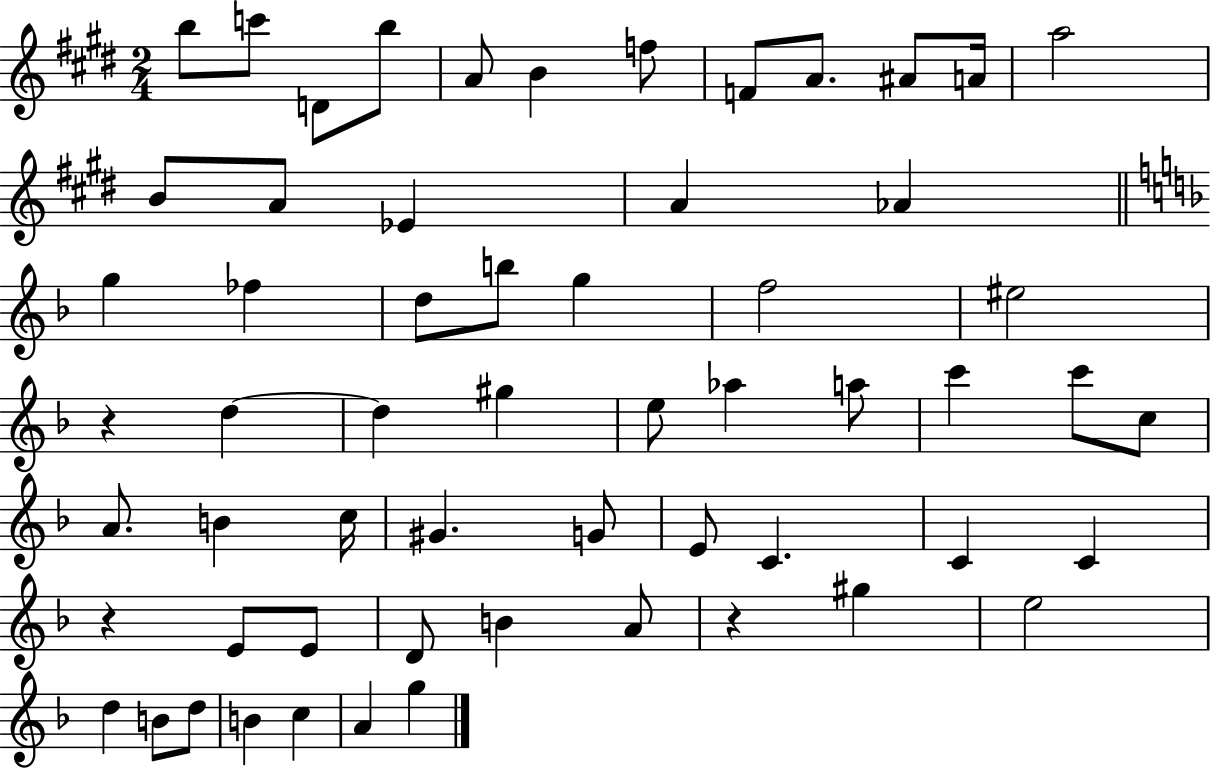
{
  \clef treble
  \numericTimeSignature
  \time 2/4
  \key e \major
  b''8 c'''8 d'8 b''8 | a'8 b'4 f''8 | f'8 a'8. ais'8 a'16 | a''2 | \break b'8 a'8 ees'4 | a'4 aes'4 | \bar "||" \break \key d \minor g''4 fes''4 | d''8 b''8 g''4 | f''2 | eis''2 | \break r4 d''4~ | d''4 gis''4 | e''8 aes''4 a''8 | c'''4 c'''8 c''8 | \break a'8. b'4 c''16 | gis'4. g'8 | e'8 c'4. | c'4 c'4 | \break r4 e'8 e'8 | d'8 b'4 a'8 | r4 gis''4 | e''2 | \break d''4 b'8 d''8 | b'4 c''4 | a'4 g''4 | \bar "|."
}